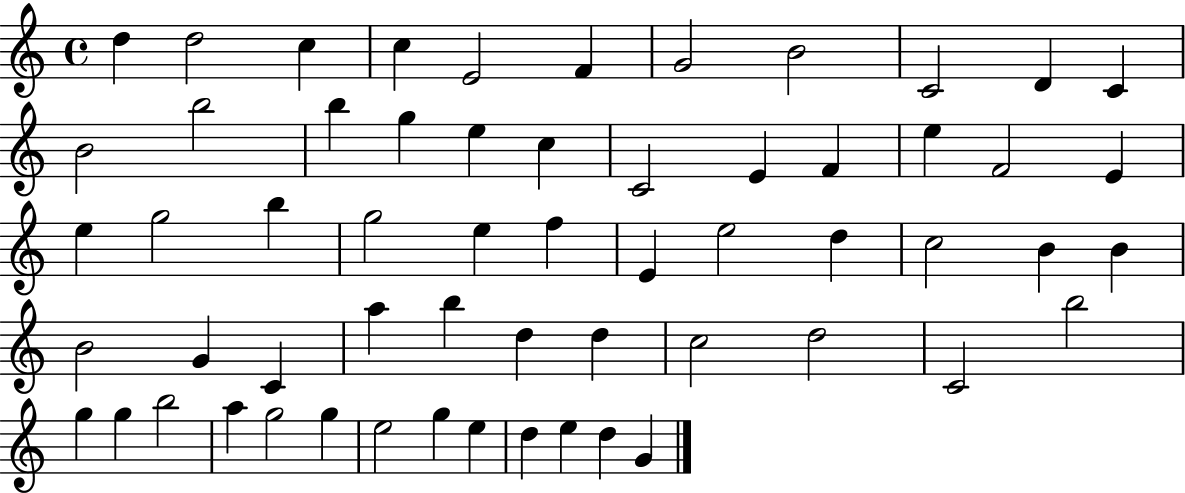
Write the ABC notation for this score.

X:1
T:
M:C
L:1/8
K:C
d2 d4 c2 | c2 E4 F2 | G4 B4 | C4 D2 C2 |
B4 b4 | b2 g2 e2 c2 | C4 E2 F2 | e2 F4 E2 |
e2 g4 b2 | g4 e2 f2 | E2 e4 d2 | c4 B2 B2 |
B4 G2 C2 | a2 b2 d2 d2 | c4 d4 | C4 b4 |
g2 g2 b4 | a2 g4 g2 | e4 g2 e2 | d2 e2 d2 G2 |]